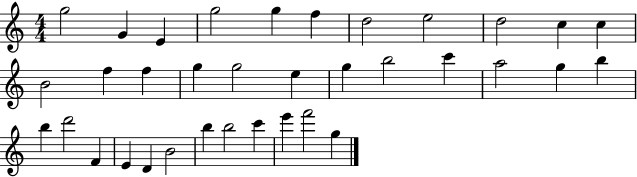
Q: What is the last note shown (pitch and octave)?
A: G5